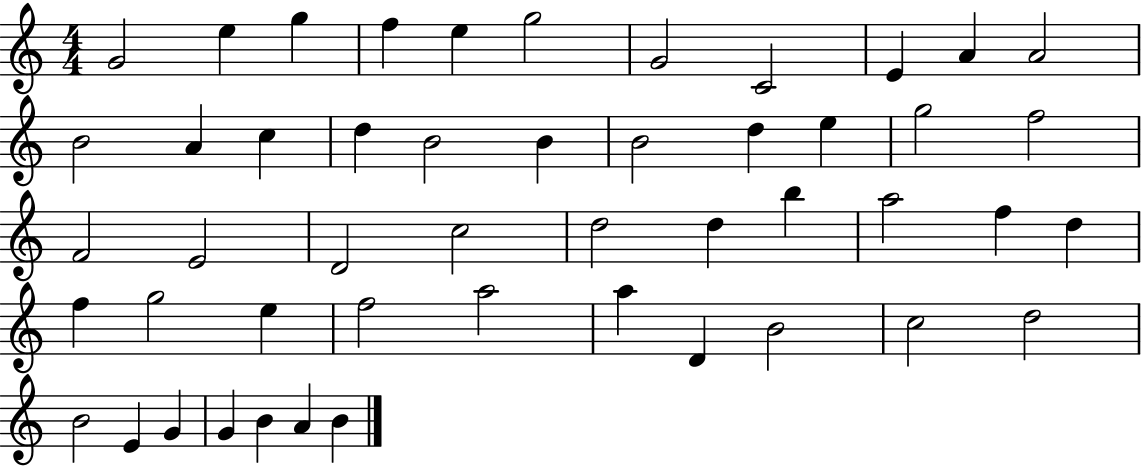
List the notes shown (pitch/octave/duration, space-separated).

G4/h E5/q G5/q F5/q E5/q G5/h G4/h C4/h E4/q A4/q A4/h B4/h A4/q C5/q D5/q B4/h B4/q B4/h D5/q E5/q G5/h F5/h F4/h E4/h D4/h C5/h D5/h D5/q B5/q A5/h F5/q D5/q F5/q G5/h E5/q F5/h A5/h A5/q D4/q B4/h C5/h D5/h B4/h E4/q G4/q G4/q B4/q A4/q B4/q